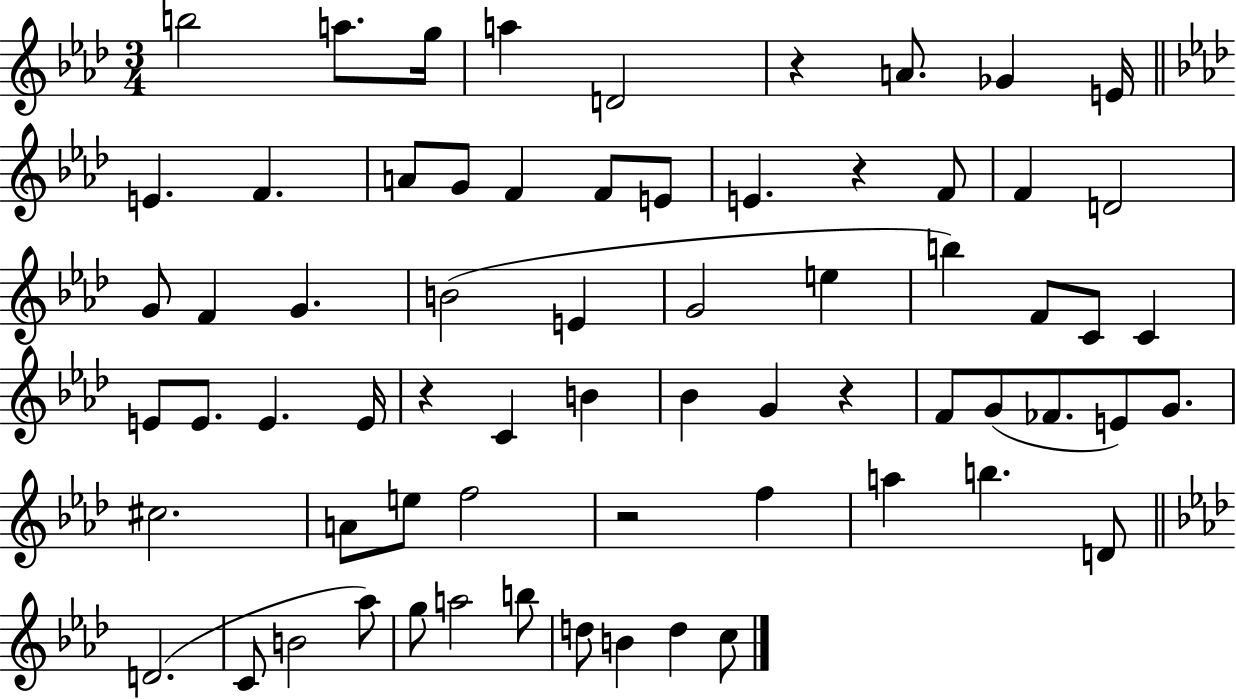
B5/h A5/e. G5/s A5/q D4/h R/q A4/e. Gb4/q E4/s E4/q. F4/q. A4/e G4/e F4/q F4/e E4/e E4/q. R/q F4/e F4/q D4/h G4/e F4/q G4/q. B4/h E4/q G4/h E5/q B5/q F4/e C4/e C4/q E4/e E4/e. E4/q. E4/s R/q C4/q B4/q Bb4/q G4/q R/q F4/e G4/e Fb4/e. E4/e G4/e. C#5/h. A4/e E5/e F5/h R/h F5/q A5/q B5/q. D4/e D4/h. C4/e B4/h Ab5/e G5/e A5/h B5/e D5/e B4/q D5/q C5/e